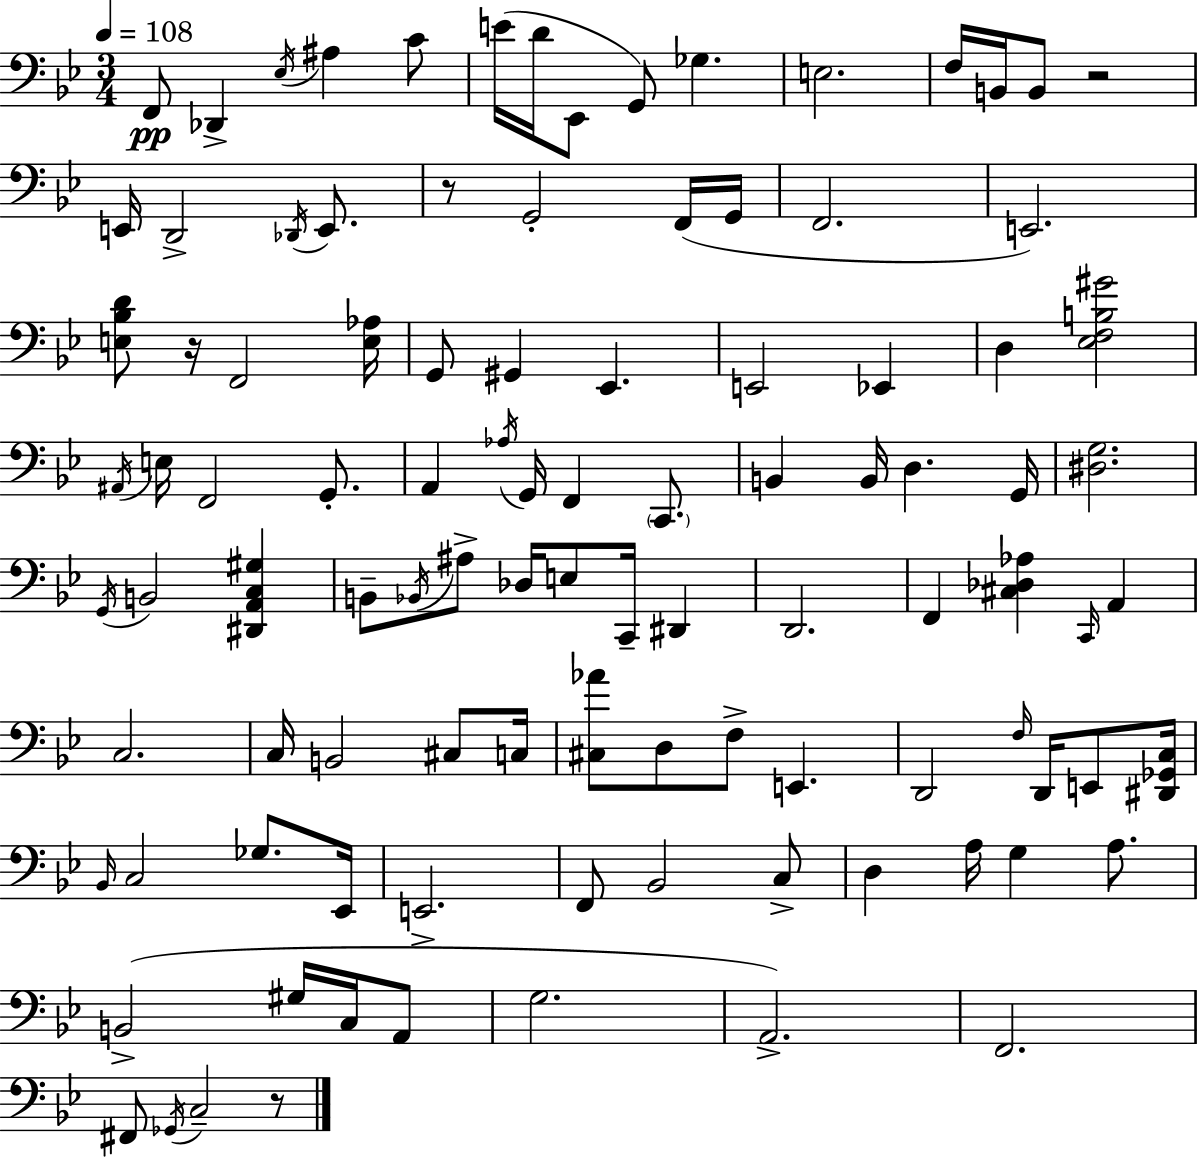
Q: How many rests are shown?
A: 4